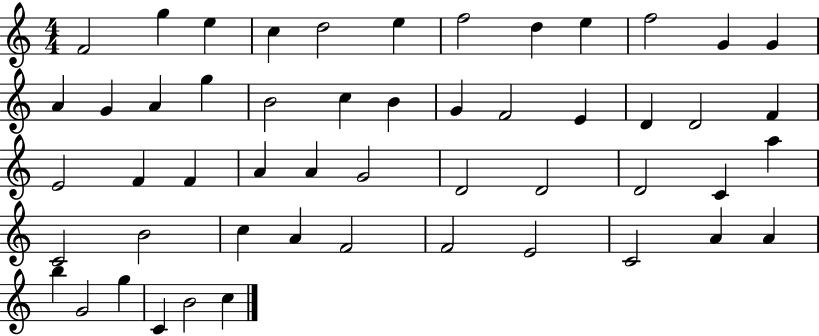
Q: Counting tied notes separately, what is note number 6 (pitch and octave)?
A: E5